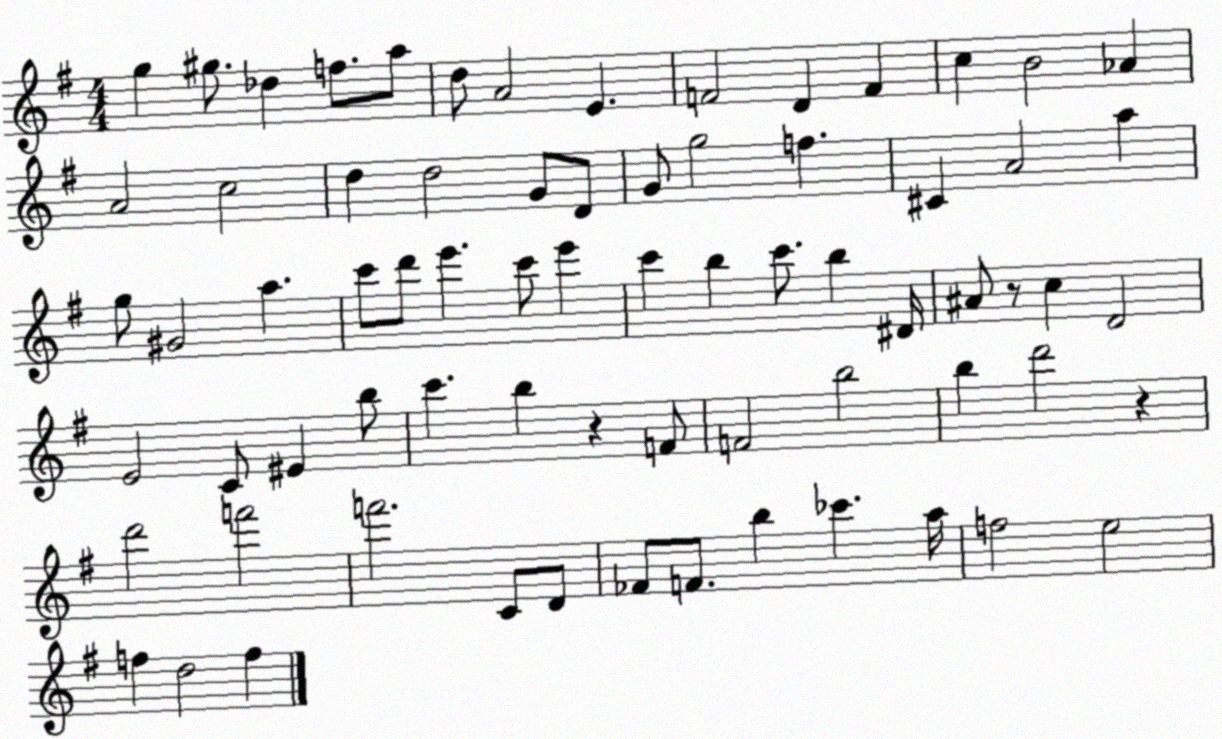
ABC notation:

X:1
T:
M:4/4
L:1/8
K:G
g2 ^g3/2 _d2 =f3/2 a | d A4 E3 | =F4 D2 =F2 | c2 B4 _A2 |
A4 c4 | d2 d4 G D | G g4 =f3 | ^C2 A4 a2 |
g ^G4 a3 | c' d' e'3 c' e'2 | c'2 b2 c'3/2 b2 ^D/2 | ^A z c2 D4 |
E4 C ^E2 b | c'3 b2 z2 =F | =F4 b4 | b2 d'4 z2 |
d'4 =f'4 | =f'6 C D | _F =F3/2 b2 _c'3 a/2 | =f4 e4 |
=f2 d4 =f2 |]